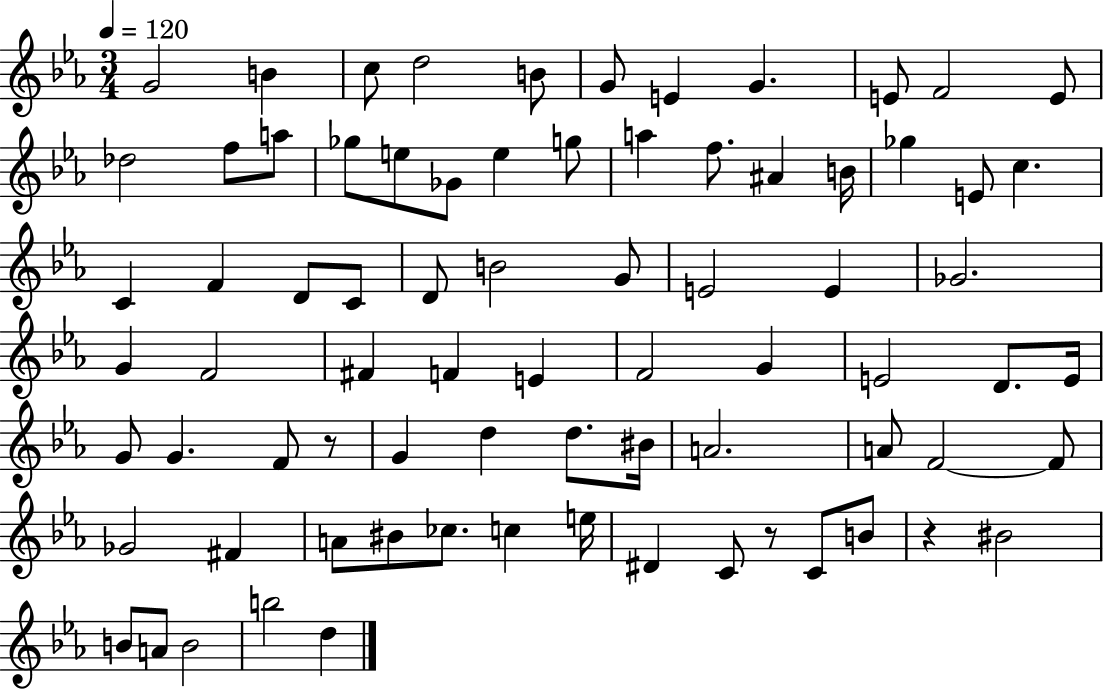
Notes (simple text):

G4/h B4/q C5/e D5/h B4/e G4/e E4/q G4/q. E4/e F4/h E4/e Db5/h F5/e A5/e Gb5/e E5/e Gb4/e E5/q G5/e A5/q F5/e. A#4/q B4/s Gb5/q E4/e C5/q. C4/q F4/q D4/e C4/e D4/e B4/h G4/e E4/h E4/q Gb4/h. G4/q F4/h F#4/q F4/q E4/q F4/h G4/q E4/h D4/e. E4/s G4/e G4/q. F4/e R/e G4/q D5/q D5/e. B#4/s A4/h. A4/e F4/h F4/e Gb4/h F#4/q A4/e B#4/e Cb5/e. C5/q E5/s D#4/q C4/e R/e C4/e B4/e R/q B#4/h B4/e A4/e B4/h B5/h D5/q